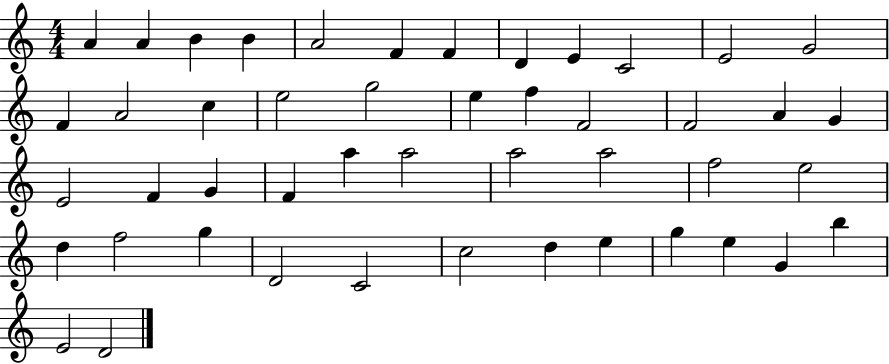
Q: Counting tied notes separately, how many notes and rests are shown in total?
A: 47